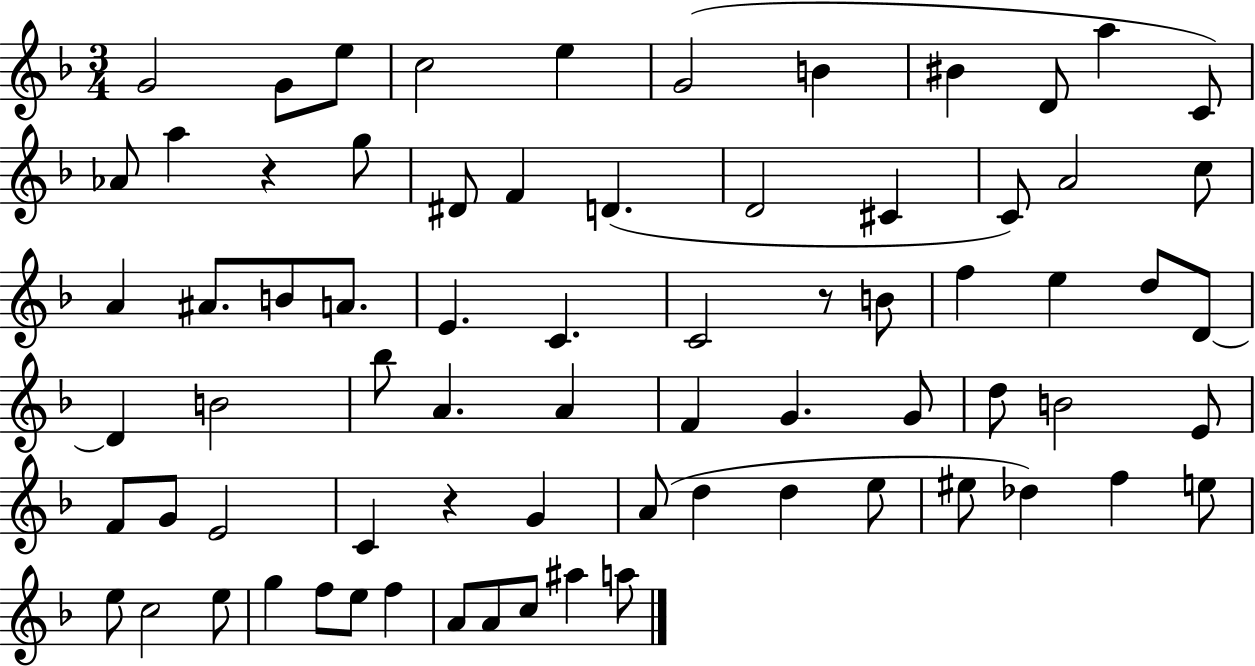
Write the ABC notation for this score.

X:1
T:
M:3/4
L:1/8
K:F
G4 G e | c4 e2 | (G4 =B2 | ^B2 D a2 C) |
_A =a2 z2 g | ^D F2 (=D3 | D4 ^C2 | C) A4 c |
A2 ^A3/2 =B =A3/2 | E3 C3 | C4 z =B | f2 e2 d D- |
D2 =B4 | b A3 A2 | F2 G3 G | d =B4 E |
F G E4 | C2 z2 G2 | (A d2 d2 e | ^e _d2) f2 =e |
e c4 e | g2 f e f2 | A A c ^a2 =a |]